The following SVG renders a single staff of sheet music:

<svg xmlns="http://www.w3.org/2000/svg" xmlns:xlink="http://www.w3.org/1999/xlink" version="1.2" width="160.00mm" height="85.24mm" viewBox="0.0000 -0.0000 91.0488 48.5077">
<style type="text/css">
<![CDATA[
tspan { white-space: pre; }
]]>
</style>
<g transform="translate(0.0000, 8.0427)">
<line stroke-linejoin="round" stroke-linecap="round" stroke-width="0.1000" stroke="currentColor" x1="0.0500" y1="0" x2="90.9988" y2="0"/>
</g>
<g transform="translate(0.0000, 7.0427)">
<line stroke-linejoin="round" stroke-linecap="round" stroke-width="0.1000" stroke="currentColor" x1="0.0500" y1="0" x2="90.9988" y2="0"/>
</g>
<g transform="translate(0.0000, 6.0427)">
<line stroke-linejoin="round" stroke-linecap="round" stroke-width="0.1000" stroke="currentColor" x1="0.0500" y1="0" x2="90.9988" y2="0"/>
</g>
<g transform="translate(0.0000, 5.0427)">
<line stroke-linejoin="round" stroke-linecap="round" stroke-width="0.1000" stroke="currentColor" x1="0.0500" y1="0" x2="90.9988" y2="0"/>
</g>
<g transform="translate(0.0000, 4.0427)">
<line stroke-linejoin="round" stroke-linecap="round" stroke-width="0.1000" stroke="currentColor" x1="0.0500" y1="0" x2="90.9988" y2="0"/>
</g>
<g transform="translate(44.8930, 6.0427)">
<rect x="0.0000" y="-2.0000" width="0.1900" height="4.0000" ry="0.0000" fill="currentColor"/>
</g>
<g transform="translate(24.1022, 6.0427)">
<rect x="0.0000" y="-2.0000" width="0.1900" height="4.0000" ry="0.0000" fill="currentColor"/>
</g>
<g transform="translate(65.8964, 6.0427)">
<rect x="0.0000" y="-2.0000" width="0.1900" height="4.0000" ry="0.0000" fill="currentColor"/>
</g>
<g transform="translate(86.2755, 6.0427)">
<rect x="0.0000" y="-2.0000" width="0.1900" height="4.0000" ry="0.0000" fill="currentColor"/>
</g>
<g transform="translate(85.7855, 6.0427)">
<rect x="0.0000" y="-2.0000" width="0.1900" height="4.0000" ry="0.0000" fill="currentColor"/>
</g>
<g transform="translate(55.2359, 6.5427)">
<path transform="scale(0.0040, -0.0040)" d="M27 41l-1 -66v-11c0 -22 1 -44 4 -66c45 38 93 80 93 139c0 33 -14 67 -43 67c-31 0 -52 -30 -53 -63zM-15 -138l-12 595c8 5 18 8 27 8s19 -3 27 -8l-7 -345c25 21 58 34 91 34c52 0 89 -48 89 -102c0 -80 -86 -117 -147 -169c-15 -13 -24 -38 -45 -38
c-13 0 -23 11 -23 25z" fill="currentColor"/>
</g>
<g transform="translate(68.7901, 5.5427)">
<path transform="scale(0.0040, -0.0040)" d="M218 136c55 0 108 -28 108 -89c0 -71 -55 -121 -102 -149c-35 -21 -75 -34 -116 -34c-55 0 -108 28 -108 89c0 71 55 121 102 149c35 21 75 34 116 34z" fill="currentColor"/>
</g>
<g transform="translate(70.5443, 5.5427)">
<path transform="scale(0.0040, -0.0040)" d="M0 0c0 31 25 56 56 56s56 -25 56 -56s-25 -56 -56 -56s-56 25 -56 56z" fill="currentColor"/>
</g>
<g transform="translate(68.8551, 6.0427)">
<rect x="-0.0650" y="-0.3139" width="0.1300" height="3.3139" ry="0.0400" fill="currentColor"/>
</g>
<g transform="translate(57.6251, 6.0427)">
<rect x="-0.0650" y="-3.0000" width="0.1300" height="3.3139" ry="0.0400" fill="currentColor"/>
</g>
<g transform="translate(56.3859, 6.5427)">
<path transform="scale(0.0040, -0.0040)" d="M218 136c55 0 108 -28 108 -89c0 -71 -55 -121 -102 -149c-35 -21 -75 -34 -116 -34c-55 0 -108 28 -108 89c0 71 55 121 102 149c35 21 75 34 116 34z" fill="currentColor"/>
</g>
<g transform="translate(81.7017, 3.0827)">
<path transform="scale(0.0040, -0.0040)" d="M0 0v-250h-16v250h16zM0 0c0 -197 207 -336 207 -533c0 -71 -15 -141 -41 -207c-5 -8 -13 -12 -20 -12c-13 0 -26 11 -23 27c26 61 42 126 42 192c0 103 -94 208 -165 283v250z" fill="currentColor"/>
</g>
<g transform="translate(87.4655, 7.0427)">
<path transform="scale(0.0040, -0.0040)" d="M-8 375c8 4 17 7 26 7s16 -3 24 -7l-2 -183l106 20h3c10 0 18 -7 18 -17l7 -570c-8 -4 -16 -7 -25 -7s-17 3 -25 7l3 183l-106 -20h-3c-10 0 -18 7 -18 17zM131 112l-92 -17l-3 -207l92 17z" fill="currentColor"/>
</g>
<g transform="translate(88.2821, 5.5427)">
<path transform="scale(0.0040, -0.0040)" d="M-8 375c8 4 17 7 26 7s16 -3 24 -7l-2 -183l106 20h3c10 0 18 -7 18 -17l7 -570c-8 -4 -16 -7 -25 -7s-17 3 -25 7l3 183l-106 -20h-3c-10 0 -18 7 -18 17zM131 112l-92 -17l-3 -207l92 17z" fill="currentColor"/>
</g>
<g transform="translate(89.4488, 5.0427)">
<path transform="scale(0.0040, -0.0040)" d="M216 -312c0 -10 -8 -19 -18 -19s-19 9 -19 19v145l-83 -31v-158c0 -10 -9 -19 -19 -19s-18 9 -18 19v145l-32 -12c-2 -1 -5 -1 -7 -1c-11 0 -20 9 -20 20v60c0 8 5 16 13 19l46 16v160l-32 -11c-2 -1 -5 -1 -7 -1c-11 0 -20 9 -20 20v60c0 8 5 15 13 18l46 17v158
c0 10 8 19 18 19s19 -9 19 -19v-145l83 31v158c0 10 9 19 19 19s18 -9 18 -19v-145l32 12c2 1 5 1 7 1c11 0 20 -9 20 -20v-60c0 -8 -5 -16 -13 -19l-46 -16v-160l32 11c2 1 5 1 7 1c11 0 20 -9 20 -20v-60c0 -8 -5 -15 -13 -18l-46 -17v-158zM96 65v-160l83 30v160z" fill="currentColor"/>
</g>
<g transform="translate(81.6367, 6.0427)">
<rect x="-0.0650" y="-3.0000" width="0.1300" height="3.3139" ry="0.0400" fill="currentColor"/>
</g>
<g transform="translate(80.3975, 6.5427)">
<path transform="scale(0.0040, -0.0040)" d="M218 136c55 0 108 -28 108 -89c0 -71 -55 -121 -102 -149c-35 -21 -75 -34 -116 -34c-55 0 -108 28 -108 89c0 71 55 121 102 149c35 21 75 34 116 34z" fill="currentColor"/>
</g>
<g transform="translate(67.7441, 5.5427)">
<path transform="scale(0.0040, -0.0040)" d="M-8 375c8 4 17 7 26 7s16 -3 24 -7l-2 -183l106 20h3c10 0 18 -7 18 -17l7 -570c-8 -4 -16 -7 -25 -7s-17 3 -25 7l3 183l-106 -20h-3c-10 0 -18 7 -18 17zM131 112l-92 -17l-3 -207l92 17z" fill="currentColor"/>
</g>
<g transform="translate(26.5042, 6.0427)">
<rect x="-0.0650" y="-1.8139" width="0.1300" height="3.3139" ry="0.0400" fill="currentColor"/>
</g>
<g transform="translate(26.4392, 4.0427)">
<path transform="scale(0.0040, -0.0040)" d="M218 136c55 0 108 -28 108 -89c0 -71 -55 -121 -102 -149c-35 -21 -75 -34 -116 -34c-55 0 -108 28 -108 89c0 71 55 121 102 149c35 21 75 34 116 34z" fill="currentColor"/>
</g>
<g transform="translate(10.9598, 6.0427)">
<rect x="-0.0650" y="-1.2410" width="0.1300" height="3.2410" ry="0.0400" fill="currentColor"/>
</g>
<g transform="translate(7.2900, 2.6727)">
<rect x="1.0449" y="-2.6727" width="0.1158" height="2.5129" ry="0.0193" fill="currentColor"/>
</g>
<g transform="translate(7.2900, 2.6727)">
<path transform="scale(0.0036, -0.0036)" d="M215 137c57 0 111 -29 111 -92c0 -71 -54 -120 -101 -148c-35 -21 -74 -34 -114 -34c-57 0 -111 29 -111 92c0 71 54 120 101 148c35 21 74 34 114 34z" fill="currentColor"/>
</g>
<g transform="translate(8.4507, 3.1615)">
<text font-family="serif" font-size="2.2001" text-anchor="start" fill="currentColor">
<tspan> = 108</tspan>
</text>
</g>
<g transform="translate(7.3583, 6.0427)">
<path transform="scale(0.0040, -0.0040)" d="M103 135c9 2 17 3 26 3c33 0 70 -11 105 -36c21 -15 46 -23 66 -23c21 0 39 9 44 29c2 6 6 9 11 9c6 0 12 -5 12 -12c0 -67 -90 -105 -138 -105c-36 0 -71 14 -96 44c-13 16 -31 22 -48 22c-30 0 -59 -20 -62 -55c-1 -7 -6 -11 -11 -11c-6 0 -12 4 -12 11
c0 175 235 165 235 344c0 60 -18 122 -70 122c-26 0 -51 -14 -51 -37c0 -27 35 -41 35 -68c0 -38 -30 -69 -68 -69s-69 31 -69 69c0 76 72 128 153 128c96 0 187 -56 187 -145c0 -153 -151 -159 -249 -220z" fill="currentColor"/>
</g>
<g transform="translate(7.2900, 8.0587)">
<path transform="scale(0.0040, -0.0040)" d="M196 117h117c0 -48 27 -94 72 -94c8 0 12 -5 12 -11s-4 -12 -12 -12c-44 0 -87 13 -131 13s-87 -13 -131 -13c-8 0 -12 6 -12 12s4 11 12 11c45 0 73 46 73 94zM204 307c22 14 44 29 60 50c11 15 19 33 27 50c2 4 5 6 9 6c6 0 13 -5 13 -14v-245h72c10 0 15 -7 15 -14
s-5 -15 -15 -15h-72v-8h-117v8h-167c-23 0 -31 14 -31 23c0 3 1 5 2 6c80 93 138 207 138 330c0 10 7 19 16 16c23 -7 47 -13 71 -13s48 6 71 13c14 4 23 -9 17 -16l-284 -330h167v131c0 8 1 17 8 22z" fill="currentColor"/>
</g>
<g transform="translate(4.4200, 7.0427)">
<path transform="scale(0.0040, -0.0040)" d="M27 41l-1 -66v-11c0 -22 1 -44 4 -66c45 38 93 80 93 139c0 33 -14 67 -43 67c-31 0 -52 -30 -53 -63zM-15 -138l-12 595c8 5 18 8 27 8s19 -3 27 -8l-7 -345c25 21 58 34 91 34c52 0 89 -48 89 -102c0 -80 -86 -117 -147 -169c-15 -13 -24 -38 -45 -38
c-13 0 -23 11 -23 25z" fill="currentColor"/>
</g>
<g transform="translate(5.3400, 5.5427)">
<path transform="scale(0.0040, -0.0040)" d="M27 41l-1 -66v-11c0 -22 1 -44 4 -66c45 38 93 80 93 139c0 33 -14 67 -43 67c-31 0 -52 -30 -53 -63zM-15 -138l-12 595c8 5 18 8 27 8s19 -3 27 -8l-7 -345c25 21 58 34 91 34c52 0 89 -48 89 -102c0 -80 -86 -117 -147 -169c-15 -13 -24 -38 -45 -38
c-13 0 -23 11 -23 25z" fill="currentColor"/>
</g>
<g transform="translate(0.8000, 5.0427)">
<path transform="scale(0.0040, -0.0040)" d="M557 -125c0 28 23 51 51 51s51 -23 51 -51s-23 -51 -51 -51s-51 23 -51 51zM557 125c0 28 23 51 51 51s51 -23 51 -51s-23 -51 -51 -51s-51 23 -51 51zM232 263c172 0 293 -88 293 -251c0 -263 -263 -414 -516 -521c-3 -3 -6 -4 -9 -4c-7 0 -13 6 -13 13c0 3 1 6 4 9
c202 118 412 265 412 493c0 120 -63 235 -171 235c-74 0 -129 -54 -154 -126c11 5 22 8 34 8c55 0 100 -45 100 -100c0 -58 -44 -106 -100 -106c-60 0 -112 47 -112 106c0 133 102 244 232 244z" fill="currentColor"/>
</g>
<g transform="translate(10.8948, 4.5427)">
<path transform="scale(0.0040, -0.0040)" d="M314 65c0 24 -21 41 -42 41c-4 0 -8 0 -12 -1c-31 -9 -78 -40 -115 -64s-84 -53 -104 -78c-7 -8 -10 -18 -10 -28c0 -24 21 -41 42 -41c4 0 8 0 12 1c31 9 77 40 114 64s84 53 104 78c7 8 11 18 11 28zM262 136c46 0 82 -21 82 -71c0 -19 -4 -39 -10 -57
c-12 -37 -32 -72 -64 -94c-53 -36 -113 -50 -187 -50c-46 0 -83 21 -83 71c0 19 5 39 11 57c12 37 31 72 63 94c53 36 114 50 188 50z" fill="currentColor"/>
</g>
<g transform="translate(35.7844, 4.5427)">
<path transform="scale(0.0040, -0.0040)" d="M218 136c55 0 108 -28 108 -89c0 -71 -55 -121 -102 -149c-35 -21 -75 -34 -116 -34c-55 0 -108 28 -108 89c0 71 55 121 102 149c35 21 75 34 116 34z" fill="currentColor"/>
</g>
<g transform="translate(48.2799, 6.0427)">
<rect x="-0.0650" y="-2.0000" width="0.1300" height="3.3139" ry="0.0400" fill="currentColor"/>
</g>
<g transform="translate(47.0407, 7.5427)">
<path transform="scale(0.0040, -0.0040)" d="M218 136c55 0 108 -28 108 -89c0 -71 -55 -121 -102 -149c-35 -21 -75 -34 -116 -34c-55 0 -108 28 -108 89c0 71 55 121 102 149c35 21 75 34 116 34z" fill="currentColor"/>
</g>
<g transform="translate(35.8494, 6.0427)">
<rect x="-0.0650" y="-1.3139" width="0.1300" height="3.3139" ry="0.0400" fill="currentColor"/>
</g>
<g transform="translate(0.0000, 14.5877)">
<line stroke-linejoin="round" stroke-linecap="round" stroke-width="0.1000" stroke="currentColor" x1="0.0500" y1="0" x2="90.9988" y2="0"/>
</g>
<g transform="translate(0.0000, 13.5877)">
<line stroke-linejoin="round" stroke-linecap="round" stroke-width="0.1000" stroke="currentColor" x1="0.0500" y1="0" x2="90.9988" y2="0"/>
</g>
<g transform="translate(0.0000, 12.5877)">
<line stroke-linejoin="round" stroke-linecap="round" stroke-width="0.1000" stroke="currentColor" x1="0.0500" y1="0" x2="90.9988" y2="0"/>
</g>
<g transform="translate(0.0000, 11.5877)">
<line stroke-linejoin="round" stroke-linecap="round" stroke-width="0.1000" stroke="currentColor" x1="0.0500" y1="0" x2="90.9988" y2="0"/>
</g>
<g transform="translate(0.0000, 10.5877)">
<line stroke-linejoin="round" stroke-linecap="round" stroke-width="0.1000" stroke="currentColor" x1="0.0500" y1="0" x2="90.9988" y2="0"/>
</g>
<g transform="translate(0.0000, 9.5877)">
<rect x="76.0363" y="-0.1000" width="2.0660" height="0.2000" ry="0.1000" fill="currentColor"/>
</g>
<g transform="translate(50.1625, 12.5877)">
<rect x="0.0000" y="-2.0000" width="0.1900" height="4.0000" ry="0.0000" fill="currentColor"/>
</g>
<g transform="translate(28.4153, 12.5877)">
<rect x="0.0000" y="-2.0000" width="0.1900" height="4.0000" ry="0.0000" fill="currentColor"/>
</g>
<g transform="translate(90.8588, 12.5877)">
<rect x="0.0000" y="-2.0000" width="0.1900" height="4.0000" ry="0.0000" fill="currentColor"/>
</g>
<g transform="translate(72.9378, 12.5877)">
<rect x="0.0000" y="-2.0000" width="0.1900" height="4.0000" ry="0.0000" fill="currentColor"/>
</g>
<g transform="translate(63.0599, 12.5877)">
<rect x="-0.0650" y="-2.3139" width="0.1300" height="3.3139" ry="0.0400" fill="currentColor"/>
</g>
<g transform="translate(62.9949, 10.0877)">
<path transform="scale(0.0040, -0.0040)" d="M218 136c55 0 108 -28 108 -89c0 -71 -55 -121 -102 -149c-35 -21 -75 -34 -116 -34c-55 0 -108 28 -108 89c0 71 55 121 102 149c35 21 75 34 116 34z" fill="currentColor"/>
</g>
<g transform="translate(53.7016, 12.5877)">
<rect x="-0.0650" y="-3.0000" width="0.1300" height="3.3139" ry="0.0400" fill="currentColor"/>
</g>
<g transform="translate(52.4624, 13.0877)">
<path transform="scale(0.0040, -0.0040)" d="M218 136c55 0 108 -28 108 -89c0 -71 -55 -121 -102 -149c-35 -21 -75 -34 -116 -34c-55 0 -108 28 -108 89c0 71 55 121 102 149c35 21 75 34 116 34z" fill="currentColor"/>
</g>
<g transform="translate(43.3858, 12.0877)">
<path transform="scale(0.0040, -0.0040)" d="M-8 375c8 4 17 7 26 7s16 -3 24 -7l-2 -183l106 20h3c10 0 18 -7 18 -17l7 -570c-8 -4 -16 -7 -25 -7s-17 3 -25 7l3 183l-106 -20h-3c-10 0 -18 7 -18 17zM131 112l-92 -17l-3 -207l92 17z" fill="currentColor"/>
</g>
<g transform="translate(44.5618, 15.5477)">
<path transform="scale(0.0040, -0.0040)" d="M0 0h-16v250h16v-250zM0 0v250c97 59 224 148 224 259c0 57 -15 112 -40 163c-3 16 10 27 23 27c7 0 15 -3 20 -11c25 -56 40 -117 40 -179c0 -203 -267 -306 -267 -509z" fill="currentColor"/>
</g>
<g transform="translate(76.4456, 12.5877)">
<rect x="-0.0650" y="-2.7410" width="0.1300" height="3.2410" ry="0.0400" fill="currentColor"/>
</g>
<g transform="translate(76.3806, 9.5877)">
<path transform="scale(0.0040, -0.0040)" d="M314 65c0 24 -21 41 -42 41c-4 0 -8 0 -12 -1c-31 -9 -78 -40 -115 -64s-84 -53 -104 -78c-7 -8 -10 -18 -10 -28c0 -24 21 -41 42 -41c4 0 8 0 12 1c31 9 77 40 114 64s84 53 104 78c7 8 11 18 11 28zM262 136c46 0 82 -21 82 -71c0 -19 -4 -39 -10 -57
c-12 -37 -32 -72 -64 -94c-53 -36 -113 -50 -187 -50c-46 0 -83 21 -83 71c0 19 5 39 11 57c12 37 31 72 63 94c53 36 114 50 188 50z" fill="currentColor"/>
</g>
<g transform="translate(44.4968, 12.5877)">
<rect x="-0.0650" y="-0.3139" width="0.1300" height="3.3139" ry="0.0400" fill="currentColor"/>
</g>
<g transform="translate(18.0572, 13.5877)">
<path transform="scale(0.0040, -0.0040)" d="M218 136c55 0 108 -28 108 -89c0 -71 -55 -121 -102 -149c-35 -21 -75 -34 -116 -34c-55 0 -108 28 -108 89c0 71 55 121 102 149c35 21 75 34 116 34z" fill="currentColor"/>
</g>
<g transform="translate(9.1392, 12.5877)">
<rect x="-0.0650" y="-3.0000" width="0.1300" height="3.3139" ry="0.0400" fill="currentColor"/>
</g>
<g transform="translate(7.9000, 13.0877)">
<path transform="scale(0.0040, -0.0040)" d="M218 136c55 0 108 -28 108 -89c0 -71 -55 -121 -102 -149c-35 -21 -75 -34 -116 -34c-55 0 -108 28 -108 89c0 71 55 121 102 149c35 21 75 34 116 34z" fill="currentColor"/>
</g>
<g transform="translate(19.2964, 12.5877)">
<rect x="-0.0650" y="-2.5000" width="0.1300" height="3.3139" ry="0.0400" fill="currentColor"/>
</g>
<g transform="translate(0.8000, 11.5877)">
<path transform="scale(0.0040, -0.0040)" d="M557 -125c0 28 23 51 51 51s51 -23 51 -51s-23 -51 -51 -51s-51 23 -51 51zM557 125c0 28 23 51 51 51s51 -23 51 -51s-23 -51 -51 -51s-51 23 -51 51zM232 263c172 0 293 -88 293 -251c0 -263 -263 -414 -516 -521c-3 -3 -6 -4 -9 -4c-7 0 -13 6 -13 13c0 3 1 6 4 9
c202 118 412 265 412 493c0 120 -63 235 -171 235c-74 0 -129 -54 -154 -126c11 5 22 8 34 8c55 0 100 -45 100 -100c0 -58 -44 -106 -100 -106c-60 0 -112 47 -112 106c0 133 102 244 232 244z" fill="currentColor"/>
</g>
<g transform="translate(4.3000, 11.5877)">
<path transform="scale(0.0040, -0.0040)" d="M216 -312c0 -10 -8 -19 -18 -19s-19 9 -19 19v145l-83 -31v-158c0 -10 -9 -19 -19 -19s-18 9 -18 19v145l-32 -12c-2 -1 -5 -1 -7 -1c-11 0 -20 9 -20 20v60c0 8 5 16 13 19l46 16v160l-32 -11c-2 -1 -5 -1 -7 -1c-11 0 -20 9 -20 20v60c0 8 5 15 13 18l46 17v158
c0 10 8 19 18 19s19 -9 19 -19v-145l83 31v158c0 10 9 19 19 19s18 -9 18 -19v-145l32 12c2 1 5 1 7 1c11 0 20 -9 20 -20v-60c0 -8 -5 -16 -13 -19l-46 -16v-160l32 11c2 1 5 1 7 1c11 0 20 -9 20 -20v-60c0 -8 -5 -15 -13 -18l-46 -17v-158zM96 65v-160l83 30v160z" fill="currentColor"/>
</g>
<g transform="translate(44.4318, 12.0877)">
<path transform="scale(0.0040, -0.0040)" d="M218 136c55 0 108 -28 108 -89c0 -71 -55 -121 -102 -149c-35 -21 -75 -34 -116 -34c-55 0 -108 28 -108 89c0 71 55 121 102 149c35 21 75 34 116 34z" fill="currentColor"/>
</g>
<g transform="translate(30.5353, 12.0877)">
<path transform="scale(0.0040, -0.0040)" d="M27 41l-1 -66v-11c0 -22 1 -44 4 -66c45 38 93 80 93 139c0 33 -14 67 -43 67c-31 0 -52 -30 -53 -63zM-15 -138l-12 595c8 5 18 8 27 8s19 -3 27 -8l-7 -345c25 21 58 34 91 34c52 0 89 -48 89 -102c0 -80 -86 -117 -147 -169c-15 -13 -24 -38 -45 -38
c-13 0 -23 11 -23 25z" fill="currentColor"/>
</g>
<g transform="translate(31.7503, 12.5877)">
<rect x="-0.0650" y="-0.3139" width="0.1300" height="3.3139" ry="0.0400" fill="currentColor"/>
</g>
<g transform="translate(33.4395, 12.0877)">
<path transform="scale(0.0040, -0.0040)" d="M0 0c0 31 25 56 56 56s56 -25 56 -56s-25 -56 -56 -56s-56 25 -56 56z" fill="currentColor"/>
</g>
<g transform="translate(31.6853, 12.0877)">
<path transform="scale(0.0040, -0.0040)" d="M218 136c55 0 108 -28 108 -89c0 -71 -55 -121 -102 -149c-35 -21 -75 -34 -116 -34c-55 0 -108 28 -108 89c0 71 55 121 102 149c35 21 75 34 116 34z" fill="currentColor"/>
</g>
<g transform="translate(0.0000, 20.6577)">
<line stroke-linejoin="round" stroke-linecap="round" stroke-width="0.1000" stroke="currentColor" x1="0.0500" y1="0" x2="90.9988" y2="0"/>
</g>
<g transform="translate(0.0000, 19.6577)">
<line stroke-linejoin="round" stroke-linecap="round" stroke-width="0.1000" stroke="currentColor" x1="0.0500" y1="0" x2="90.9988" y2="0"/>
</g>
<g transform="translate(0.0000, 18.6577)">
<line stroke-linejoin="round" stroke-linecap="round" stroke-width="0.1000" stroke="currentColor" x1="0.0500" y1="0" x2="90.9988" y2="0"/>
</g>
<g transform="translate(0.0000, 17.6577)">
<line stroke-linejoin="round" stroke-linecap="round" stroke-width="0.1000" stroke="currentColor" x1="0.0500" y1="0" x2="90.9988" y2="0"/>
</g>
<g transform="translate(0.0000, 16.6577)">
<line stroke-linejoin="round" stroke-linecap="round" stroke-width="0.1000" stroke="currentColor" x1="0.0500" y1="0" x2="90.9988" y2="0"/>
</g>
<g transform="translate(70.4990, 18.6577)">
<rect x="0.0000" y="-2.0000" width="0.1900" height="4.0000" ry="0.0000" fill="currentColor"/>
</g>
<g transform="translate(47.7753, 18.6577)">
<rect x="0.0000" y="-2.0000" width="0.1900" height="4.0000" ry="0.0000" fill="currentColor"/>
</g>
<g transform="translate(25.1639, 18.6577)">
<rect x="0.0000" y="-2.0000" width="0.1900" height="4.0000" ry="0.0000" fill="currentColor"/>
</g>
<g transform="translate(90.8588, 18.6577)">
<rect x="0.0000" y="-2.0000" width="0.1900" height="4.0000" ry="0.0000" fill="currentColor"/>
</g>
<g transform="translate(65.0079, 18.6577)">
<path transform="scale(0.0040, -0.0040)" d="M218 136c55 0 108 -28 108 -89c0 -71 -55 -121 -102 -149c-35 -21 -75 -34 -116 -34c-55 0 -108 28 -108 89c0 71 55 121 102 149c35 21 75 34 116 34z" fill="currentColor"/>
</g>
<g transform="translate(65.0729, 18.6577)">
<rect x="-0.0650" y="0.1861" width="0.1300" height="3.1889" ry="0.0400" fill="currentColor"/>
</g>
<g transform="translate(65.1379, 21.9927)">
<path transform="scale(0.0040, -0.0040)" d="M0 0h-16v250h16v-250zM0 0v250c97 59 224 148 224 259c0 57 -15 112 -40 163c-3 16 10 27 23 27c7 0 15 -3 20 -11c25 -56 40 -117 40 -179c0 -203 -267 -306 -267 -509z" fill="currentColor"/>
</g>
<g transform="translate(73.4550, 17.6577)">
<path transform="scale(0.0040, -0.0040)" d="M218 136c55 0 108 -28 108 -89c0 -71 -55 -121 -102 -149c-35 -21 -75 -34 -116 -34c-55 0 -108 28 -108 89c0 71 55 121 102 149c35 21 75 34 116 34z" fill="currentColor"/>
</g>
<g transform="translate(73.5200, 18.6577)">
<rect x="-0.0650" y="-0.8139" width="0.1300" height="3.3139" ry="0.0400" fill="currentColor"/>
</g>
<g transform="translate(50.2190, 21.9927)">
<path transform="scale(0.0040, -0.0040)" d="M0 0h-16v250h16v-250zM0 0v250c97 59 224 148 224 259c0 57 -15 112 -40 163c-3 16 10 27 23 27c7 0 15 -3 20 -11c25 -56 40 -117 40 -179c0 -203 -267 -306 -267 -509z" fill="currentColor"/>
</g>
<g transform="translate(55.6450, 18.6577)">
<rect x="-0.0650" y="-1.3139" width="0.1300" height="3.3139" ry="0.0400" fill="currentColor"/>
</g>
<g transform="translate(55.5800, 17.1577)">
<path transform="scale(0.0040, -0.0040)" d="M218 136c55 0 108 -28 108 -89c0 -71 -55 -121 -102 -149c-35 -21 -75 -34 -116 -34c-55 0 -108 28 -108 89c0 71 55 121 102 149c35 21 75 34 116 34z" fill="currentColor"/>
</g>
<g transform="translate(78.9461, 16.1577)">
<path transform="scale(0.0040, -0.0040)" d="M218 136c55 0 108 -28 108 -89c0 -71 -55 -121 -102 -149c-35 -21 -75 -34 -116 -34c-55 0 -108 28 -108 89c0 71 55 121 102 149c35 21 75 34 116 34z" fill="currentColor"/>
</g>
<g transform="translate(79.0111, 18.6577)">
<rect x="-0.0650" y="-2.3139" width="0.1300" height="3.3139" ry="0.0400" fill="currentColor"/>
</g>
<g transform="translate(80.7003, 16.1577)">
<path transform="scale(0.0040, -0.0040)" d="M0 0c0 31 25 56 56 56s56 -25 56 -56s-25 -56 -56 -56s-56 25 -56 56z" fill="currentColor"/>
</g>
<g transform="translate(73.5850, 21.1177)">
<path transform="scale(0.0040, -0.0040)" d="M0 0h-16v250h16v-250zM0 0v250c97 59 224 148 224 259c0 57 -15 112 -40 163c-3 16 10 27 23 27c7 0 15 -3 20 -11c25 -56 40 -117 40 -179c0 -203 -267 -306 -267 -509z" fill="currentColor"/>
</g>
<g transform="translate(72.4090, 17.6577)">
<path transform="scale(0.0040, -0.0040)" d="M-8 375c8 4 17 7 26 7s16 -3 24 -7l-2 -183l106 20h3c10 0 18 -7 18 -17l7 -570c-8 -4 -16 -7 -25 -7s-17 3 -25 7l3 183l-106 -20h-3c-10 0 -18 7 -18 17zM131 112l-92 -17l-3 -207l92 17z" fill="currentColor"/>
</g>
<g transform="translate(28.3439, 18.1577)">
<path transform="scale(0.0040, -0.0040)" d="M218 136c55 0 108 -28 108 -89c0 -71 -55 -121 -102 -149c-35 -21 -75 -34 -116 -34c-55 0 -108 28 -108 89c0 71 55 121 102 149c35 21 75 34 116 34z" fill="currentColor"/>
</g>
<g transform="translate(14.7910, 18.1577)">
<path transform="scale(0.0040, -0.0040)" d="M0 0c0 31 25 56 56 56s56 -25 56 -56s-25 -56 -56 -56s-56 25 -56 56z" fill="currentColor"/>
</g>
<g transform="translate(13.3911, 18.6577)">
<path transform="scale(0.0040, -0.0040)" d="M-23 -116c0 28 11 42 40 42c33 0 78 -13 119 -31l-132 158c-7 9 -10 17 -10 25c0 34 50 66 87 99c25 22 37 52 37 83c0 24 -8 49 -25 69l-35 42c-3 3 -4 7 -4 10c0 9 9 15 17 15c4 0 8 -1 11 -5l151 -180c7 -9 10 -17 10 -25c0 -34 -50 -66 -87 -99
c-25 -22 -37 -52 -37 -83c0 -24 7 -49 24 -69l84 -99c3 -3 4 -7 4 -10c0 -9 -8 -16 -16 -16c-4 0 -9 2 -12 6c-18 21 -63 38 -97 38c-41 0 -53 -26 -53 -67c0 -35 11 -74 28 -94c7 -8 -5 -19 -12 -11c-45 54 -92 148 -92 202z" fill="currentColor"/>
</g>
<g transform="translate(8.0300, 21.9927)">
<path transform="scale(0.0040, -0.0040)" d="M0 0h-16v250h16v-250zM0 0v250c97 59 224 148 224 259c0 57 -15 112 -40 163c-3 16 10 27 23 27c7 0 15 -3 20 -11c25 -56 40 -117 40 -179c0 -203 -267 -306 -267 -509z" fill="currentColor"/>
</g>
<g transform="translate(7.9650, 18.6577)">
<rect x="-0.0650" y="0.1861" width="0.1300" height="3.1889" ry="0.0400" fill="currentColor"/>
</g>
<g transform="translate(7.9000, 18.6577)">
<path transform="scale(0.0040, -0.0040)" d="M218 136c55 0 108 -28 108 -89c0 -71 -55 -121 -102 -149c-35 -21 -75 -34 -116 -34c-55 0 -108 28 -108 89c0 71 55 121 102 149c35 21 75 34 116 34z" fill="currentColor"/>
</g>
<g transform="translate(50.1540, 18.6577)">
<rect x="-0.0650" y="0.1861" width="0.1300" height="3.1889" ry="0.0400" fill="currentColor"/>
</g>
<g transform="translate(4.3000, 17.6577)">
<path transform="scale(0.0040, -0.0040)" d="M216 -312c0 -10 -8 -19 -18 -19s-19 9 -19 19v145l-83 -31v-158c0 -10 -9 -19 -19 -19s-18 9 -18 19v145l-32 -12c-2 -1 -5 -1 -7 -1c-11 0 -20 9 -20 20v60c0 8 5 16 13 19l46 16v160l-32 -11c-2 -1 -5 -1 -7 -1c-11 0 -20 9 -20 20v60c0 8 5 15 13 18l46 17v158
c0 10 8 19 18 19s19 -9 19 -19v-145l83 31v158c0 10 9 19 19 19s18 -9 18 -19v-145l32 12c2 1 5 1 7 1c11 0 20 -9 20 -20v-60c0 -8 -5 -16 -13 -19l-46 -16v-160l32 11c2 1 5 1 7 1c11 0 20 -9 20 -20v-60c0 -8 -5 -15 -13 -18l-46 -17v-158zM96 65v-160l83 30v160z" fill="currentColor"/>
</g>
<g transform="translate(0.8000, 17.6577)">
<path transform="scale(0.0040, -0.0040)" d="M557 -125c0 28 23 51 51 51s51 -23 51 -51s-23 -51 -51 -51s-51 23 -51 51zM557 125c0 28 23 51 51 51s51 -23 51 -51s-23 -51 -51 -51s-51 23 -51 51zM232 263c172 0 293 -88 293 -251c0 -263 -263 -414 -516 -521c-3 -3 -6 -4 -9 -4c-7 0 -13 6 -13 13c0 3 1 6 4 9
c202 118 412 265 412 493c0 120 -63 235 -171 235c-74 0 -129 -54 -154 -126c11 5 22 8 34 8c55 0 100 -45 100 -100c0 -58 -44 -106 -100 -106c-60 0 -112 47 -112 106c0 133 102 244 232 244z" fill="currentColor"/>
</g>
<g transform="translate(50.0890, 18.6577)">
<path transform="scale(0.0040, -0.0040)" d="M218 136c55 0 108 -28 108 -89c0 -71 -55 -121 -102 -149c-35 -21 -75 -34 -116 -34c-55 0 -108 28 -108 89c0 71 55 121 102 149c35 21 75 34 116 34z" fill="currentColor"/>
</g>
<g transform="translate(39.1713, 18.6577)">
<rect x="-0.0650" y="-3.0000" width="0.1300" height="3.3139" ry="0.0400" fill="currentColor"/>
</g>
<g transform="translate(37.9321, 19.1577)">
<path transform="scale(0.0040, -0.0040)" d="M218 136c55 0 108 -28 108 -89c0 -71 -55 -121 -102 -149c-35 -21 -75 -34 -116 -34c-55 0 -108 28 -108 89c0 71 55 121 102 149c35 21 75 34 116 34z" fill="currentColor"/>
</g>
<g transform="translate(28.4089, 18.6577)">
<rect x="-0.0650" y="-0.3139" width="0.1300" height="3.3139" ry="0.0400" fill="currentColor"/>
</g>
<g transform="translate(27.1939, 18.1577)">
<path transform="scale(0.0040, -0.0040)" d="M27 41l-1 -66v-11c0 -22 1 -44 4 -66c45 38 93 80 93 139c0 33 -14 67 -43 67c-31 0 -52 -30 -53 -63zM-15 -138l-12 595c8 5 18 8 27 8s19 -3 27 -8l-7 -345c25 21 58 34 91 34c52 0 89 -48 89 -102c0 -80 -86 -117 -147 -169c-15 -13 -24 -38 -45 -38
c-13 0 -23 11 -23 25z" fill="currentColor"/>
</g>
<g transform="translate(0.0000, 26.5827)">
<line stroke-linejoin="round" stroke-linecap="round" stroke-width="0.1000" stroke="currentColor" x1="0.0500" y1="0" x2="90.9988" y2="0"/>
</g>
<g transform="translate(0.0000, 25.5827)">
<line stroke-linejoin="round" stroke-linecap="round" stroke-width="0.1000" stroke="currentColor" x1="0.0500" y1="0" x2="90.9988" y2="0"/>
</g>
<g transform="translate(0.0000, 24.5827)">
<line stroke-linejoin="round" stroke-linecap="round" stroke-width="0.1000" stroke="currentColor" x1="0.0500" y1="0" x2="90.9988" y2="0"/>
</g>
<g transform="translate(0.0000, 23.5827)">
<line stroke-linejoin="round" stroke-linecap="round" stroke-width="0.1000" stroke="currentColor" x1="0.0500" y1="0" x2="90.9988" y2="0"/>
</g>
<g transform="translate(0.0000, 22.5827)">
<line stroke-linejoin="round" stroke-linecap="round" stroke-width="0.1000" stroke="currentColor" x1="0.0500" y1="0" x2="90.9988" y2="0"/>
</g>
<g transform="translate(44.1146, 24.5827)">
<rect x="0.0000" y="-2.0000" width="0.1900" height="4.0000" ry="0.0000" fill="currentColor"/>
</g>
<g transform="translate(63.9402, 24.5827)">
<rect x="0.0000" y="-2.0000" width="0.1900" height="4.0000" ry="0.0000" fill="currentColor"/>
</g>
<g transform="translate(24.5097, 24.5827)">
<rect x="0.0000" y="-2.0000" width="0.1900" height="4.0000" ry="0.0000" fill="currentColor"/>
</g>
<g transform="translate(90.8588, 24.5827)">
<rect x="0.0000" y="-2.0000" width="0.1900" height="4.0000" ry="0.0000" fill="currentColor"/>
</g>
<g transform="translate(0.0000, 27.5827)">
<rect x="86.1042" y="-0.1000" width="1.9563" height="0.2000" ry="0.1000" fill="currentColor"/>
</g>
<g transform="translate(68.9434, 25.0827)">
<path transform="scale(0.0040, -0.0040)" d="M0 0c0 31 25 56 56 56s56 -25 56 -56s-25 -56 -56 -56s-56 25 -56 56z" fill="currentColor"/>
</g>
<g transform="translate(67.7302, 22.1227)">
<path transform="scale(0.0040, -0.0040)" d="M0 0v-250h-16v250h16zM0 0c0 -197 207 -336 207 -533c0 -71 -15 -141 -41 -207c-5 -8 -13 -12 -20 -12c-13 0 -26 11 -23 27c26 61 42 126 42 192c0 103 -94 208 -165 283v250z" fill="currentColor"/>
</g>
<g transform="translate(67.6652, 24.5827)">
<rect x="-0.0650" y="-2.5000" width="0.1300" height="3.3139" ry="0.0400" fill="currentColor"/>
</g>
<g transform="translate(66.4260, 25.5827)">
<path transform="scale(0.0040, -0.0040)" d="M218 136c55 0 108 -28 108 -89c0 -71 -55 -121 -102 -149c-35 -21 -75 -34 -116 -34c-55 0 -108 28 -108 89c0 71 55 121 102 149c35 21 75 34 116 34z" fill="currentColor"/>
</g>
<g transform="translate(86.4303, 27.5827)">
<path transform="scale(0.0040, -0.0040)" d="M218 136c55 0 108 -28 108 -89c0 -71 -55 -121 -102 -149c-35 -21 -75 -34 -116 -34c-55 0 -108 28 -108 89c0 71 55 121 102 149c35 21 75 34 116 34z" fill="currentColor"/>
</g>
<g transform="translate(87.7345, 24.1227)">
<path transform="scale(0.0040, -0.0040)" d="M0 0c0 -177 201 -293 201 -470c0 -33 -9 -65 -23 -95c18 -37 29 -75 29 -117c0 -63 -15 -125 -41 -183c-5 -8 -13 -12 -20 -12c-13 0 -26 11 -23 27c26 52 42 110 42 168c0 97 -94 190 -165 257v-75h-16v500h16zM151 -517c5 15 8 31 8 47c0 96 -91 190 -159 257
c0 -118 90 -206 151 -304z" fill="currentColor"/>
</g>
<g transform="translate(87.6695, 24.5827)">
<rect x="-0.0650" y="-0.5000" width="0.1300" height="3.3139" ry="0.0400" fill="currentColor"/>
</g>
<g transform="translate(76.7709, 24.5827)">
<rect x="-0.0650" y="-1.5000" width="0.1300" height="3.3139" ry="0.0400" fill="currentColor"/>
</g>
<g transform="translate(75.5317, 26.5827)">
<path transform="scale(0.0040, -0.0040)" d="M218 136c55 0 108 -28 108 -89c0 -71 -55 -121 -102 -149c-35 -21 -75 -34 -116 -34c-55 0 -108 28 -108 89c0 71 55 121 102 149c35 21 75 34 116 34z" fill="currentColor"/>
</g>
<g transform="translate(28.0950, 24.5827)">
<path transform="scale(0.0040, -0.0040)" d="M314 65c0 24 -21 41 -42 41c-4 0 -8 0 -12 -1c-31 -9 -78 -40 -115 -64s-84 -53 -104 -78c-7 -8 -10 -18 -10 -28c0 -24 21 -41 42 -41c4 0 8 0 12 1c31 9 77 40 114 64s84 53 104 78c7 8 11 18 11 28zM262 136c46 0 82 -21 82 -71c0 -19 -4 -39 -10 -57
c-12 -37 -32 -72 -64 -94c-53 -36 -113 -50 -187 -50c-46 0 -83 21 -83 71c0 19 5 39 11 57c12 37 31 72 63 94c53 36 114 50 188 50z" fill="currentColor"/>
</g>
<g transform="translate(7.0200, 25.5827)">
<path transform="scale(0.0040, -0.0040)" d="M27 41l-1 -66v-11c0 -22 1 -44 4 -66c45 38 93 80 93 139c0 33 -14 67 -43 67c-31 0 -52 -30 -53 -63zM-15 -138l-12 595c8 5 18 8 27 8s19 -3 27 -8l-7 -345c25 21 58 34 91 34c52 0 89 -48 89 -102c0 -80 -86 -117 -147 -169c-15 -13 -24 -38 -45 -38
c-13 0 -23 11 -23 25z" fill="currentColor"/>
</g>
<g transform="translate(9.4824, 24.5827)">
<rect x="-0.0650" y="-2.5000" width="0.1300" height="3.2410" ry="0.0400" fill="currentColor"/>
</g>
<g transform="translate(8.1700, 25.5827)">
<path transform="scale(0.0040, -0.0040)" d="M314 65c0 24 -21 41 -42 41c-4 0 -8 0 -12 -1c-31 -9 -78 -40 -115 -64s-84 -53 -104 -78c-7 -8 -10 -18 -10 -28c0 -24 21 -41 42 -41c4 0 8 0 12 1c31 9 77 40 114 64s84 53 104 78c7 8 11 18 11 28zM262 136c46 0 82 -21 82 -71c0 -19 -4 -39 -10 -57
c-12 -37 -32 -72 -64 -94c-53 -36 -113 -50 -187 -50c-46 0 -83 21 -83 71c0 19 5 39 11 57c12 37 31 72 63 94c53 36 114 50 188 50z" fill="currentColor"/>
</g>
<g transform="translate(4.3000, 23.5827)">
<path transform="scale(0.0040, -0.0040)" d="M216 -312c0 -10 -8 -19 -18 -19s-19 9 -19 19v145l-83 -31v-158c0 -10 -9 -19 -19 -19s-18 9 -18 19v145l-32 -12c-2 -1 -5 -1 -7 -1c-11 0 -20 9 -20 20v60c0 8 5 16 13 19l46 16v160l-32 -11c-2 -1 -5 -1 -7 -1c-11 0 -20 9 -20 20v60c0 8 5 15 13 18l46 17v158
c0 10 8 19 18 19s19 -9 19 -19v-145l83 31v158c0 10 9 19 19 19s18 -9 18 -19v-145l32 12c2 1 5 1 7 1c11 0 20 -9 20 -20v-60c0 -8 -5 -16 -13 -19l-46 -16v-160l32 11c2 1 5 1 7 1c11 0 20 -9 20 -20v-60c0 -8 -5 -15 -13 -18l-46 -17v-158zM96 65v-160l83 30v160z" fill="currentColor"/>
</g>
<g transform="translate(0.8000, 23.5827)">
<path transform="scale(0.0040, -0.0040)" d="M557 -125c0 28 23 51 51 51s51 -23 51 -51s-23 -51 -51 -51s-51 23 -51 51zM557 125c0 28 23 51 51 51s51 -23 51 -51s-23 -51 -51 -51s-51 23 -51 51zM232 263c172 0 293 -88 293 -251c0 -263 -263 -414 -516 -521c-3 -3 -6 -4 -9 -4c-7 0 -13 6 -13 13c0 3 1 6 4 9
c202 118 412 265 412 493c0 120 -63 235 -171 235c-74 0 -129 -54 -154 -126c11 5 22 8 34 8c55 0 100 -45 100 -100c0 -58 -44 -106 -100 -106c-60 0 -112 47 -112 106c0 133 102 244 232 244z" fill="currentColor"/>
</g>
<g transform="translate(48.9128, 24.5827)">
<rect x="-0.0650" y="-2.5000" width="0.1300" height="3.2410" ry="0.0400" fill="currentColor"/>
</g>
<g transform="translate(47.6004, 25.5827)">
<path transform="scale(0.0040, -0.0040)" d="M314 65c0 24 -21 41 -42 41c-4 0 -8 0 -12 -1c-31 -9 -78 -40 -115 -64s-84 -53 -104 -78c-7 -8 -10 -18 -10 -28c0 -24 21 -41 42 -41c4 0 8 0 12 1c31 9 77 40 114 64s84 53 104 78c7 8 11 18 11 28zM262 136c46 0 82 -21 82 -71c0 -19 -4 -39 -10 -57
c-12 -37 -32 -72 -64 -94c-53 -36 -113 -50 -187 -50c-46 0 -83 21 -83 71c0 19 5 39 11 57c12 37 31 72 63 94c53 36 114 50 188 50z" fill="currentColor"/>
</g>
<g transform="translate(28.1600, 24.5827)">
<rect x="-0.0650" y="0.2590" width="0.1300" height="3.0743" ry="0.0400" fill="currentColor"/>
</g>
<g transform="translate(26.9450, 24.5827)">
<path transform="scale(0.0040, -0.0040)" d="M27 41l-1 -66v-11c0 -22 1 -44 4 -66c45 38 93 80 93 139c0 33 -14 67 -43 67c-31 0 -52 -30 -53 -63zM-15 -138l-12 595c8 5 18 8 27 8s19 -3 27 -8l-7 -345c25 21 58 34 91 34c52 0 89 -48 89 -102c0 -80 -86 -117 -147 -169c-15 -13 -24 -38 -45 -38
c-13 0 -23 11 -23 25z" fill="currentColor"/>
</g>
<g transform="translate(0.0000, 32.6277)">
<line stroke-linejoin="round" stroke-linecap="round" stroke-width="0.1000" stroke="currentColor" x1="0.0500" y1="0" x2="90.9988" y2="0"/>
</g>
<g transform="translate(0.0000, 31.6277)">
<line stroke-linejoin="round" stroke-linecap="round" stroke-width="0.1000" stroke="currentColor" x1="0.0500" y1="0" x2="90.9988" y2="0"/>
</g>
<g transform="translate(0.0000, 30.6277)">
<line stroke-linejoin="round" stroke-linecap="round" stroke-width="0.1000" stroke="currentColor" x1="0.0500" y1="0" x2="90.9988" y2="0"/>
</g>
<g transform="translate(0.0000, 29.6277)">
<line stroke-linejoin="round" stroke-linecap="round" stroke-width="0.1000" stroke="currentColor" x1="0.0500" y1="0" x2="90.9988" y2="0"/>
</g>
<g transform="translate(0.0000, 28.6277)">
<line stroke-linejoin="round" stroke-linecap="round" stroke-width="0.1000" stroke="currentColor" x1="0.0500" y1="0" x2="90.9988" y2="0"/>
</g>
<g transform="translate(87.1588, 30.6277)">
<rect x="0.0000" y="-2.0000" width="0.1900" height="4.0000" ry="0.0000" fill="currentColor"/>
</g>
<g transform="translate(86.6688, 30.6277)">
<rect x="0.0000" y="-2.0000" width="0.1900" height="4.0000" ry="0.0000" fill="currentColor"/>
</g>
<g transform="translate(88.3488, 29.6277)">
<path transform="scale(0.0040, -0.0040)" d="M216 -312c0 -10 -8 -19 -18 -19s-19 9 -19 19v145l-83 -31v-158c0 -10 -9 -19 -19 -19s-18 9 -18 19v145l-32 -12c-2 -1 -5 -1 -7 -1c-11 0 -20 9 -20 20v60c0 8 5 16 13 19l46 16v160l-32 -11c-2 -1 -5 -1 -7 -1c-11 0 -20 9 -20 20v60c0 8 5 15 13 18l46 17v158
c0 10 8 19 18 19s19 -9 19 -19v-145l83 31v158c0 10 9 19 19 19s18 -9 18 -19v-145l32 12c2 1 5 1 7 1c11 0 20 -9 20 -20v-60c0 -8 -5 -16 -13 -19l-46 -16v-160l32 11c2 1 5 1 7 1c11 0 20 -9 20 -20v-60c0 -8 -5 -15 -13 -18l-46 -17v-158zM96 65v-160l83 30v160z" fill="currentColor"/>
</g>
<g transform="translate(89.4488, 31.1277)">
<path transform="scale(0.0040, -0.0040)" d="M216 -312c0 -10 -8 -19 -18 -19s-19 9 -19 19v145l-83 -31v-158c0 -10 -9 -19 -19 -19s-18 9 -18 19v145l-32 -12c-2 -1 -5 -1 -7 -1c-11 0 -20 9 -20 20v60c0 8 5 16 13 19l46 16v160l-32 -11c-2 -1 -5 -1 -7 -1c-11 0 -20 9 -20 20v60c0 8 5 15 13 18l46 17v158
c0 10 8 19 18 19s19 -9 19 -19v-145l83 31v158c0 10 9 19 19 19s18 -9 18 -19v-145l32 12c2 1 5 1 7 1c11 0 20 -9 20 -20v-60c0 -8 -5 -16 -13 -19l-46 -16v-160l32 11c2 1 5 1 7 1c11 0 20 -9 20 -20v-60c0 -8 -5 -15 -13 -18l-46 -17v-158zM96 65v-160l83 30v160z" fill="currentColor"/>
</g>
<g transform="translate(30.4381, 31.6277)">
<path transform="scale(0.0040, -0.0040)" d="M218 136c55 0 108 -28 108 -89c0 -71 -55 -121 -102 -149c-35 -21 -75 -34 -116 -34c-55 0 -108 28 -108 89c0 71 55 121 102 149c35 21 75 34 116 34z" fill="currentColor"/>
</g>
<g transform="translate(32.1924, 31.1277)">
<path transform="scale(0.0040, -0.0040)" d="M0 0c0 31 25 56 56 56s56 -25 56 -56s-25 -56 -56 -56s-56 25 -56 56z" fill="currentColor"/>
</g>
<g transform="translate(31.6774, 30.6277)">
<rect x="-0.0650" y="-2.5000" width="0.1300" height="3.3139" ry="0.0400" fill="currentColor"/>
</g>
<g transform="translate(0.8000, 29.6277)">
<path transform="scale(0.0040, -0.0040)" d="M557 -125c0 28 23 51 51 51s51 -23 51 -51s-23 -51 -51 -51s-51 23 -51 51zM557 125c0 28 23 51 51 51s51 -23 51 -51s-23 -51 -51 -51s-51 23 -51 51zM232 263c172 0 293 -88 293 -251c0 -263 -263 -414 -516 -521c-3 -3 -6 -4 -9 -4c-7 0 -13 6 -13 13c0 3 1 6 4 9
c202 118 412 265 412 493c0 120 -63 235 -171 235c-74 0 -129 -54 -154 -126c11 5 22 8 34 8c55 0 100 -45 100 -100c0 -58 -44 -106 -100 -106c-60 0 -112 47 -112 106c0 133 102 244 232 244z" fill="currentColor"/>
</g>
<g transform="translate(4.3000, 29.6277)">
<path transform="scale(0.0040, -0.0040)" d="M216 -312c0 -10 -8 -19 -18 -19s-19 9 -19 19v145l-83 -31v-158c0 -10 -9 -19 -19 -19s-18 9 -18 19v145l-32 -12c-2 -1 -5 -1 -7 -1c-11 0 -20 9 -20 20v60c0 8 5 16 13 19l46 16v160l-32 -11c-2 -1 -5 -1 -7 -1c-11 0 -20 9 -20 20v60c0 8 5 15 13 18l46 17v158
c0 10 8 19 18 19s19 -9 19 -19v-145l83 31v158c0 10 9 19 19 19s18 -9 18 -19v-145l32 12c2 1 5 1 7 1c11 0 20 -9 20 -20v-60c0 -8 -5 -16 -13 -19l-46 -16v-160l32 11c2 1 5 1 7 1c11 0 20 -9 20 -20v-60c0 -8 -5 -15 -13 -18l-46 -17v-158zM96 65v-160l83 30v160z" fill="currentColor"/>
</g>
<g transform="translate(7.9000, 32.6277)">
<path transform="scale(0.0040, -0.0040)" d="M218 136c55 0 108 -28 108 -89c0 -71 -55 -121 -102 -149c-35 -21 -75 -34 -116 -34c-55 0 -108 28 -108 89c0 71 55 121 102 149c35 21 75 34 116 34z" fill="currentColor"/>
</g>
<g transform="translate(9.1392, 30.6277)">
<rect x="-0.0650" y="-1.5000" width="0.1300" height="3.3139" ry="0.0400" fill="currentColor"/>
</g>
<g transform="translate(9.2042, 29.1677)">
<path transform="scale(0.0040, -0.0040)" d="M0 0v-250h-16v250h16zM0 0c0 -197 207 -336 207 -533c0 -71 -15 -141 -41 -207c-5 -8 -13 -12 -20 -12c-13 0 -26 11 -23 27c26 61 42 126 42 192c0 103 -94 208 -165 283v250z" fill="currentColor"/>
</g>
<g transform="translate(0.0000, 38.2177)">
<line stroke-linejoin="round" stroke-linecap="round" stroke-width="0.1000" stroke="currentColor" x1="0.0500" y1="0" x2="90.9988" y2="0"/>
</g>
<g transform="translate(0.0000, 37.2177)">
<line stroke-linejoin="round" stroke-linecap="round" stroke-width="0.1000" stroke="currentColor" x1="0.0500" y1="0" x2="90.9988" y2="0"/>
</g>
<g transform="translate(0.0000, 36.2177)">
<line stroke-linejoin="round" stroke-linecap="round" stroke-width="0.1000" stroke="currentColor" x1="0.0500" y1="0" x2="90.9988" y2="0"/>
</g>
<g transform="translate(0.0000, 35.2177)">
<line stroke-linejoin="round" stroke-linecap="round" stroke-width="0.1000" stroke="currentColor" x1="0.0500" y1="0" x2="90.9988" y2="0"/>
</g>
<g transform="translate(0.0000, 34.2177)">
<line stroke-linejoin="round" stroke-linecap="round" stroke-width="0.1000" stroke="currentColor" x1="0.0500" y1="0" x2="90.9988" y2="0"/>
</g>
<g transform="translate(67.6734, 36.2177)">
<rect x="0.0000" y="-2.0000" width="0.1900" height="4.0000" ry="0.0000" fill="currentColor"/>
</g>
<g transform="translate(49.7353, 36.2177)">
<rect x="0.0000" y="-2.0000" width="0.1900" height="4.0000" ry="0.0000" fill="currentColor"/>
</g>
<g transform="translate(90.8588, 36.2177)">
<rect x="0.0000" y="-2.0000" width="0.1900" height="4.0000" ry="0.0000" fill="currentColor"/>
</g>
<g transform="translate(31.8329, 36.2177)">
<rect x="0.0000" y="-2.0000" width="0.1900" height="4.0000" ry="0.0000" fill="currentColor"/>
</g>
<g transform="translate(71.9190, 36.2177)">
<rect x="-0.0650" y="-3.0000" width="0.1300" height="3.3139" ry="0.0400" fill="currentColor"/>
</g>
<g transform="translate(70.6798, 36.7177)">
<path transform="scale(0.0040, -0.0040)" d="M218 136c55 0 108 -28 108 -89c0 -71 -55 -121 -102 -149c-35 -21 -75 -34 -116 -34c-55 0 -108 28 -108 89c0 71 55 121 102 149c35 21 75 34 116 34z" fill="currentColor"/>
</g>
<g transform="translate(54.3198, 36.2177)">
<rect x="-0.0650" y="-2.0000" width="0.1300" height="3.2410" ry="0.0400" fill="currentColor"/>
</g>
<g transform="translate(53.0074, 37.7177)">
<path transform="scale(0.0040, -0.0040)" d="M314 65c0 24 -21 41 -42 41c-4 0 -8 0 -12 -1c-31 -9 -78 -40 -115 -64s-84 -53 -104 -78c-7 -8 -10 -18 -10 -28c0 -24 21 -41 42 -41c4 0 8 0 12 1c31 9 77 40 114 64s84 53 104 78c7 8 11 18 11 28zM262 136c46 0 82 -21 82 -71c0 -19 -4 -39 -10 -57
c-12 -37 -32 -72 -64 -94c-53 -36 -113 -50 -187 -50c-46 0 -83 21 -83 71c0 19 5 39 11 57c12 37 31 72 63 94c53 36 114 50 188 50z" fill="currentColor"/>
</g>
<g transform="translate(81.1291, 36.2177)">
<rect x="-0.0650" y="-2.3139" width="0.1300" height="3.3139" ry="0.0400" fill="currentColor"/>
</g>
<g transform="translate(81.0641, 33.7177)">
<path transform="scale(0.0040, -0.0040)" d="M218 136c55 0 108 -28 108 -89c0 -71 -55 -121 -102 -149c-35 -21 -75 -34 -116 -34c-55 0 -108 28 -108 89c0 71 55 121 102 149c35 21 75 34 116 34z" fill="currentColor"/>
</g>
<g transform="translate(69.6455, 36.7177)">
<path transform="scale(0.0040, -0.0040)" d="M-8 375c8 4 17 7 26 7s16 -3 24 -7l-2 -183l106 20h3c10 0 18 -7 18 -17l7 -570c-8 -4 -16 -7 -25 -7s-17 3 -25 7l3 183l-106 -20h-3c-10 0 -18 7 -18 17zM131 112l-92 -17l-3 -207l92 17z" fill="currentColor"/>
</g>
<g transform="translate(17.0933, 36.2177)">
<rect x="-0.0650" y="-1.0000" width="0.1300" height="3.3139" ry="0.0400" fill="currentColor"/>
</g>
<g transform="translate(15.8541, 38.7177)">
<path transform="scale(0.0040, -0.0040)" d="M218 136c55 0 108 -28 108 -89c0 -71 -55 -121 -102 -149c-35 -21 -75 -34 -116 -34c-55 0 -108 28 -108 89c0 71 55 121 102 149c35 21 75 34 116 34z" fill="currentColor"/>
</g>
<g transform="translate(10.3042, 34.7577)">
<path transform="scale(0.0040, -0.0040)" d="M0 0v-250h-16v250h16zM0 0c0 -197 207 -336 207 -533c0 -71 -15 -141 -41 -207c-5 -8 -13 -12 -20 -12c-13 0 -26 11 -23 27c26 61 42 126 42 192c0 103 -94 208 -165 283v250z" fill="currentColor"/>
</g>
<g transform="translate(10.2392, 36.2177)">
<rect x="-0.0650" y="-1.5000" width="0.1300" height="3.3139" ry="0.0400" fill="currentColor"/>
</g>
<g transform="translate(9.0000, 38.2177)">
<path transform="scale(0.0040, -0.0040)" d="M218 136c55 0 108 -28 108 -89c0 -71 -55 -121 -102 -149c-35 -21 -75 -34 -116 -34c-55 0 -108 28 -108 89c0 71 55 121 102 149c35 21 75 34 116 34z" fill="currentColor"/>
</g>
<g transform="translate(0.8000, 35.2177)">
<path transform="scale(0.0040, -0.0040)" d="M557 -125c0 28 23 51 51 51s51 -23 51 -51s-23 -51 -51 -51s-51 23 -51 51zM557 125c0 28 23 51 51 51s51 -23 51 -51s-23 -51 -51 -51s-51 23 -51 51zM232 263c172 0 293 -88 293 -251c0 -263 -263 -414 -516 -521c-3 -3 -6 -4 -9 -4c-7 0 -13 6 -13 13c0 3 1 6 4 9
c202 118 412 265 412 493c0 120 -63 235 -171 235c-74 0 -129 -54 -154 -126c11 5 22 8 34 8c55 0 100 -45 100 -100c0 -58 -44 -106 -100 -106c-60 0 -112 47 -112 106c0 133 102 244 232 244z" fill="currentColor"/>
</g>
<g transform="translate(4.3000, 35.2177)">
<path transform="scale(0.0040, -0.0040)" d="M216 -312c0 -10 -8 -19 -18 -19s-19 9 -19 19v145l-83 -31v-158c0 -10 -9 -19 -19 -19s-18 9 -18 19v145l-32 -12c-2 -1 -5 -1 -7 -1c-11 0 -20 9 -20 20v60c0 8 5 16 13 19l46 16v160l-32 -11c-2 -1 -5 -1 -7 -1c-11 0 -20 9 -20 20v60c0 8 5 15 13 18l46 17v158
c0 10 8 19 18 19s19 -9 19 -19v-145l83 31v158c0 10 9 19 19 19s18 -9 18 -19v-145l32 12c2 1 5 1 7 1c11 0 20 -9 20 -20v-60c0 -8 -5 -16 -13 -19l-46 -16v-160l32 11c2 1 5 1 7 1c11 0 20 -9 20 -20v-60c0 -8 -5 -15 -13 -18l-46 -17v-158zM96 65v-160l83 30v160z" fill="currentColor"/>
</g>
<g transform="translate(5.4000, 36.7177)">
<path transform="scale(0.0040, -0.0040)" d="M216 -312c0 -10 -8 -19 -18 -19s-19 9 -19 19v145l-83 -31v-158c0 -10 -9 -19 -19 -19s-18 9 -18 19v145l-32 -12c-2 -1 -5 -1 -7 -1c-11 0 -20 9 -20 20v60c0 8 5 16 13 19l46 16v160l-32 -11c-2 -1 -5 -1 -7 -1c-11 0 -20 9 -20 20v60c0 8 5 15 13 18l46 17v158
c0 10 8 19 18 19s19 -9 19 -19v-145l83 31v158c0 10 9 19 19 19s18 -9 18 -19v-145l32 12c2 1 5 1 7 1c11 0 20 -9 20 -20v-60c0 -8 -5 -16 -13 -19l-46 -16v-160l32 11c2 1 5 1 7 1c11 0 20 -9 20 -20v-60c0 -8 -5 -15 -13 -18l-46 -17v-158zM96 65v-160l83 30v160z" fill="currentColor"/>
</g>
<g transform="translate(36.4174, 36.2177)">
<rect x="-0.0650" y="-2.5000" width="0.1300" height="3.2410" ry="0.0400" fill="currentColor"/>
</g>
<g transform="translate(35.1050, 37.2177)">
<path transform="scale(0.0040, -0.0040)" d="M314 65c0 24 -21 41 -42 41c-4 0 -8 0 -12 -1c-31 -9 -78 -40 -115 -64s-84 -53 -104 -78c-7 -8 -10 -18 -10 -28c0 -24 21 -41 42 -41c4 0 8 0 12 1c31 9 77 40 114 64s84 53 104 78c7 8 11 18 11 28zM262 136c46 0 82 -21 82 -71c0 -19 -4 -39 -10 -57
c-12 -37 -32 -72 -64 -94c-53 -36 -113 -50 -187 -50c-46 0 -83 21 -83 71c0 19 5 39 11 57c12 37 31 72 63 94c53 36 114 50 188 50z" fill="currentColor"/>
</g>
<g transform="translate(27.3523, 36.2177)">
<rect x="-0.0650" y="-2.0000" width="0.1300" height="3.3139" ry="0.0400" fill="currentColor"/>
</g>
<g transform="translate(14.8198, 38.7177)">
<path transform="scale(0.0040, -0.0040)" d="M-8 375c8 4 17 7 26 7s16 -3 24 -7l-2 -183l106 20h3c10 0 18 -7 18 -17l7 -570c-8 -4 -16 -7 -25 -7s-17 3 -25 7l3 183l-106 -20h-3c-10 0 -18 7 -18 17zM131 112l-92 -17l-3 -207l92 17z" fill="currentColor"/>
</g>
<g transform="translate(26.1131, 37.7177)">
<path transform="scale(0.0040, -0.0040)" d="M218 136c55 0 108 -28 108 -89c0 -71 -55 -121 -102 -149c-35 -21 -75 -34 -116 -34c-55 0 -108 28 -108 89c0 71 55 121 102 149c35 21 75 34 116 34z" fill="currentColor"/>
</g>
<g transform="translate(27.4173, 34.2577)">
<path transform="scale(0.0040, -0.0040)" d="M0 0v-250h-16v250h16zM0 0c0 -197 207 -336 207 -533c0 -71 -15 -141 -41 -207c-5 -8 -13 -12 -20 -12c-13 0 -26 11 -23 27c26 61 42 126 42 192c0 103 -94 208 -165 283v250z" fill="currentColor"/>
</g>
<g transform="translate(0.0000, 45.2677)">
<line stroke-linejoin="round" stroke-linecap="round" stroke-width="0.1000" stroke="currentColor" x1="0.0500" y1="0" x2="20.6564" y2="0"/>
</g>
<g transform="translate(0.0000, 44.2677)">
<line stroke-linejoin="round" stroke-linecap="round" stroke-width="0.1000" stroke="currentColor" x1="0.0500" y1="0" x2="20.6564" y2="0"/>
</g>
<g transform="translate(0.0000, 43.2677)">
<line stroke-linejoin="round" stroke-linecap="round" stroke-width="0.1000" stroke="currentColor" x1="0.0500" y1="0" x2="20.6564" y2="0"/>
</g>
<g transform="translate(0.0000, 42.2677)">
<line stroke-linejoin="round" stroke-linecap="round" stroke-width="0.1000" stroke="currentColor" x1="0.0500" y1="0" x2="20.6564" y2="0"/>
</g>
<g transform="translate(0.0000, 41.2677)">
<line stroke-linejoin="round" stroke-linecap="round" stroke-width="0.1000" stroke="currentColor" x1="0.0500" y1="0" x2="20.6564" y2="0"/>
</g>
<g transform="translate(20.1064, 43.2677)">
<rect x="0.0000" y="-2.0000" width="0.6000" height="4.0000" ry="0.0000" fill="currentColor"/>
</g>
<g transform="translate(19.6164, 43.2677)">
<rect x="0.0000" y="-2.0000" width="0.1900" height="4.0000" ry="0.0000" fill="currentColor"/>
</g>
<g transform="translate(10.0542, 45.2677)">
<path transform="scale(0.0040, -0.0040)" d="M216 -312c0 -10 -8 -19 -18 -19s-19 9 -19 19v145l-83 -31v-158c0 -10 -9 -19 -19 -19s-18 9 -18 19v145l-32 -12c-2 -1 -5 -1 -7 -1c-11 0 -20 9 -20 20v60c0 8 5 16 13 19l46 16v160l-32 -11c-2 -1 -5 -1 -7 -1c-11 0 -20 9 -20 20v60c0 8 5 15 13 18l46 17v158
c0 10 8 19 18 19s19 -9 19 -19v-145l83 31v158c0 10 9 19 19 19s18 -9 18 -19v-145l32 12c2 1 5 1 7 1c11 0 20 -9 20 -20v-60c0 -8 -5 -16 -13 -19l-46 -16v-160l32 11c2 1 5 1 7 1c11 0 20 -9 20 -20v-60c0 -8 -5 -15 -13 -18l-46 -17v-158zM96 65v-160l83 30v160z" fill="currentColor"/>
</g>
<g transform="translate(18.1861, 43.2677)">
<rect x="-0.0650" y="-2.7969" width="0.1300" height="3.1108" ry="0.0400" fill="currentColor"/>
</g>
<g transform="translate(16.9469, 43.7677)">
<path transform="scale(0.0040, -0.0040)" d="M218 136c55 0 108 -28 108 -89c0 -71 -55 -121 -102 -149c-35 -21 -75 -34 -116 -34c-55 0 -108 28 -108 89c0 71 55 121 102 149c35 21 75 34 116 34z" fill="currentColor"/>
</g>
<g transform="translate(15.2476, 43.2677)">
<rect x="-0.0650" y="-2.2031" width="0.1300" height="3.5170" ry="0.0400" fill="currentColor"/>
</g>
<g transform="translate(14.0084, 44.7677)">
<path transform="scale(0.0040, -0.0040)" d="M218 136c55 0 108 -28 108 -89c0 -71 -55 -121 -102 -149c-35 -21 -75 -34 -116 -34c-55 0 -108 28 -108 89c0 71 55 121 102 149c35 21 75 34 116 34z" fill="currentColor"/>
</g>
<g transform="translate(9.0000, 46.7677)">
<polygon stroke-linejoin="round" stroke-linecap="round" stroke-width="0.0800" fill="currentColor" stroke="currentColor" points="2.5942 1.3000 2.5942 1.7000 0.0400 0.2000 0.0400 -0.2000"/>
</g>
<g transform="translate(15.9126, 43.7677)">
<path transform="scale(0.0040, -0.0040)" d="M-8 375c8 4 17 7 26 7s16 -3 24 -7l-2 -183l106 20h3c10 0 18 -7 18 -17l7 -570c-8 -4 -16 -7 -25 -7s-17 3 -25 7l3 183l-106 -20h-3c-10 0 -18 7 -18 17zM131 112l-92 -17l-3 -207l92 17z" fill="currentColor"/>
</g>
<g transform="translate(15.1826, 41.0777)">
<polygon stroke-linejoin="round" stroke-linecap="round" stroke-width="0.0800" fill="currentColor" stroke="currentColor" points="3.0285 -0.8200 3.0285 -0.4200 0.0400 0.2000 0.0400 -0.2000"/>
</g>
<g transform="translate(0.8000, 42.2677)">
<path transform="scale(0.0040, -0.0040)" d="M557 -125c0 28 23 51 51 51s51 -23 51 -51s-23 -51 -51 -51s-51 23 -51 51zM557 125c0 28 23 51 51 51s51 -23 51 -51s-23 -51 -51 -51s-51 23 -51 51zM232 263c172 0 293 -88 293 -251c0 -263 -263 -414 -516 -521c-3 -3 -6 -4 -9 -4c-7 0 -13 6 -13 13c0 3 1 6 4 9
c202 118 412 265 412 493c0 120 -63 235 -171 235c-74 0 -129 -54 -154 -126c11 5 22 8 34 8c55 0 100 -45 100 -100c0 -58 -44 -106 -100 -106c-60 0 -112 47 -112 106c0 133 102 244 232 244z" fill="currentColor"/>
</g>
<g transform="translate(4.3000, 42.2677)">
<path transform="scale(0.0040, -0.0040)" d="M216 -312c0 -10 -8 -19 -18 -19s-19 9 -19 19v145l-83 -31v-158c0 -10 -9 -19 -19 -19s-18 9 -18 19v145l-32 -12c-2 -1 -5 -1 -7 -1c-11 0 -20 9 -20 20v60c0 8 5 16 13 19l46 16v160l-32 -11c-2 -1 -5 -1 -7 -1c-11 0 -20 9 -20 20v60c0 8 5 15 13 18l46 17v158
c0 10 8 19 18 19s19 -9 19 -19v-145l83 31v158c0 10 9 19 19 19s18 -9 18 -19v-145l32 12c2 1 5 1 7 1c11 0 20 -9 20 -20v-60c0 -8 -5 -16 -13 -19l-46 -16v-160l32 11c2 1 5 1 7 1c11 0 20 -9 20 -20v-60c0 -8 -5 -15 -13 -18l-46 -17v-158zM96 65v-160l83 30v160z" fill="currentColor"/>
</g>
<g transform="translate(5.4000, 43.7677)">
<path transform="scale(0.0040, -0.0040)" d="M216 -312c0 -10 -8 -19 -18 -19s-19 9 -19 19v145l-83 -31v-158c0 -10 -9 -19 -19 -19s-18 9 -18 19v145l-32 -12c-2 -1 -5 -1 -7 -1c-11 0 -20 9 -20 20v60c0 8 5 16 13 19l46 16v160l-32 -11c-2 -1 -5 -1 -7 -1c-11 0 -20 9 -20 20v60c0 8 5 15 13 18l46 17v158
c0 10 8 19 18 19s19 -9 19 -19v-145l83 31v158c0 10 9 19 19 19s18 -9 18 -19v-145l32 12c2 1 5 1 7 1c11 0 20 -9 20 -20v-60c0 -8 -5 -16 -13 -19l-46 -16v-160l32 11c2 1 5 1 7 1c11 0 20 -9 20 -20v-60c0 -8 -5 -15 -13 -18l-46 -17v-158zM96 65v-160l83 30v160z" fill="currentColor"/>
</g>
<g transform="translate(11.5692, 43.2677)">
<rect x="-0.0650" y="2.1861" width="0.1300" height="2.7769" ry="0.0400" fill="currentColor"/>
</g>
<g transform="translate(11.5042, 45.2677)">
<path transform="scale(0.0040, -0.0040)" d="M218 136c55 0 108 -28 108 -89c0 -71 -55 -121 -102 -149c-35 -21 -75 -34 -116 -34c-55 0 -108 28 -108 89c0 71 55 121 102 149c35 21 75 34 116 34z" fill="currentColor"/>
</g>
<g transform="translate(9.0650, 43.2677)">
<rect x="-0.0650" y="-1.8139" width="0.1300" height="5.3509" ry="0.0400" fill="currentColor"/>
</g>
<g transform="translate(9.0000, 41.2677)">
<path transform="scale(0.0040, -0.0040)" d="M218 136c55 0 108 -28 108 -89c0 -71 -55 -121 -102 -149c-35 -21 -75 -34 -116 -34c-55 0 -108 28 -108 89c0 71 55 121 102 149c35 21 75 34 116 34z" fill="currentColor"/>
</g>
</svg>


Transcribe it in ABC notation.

X:1
T:
M:2/4
L:1/8
Q:1/4=108
K:Bb clef=bass
G,4 | A,2 G,2 | A,,2 _C,2 | =E,3 C, ||
K:G clef=bass
C,2 B,,2 | _E,3 =E, | C,2 B,2 | C4 |
D, z3 | _E,2 C,2 | D, G,2 D, | =F, B,3 |
_B,,4 | _D,4 | B,,4 | B,,3/2 G,,2 E,,/2 |
G,, B,,3 ||
K:Bm clef=bass
G,, =F,,2 A,, | B,,4 | A,,4 | =C,2 B,2 |
A, ^G,, A,, =C, |]